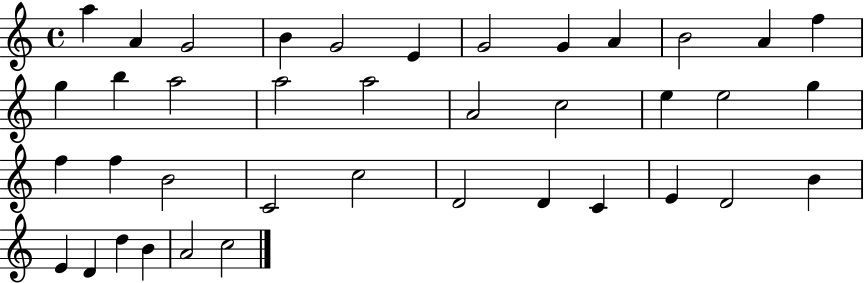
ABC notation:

X:1
T:
M:C
L:1/8
K:C
a2 A2 G4 | B2 G4 E2 | G4 G2 A2 | B4 A2 f2 |
g2 b2 a4 | a4 a4 | A4 c4 | e2 e4 g2 |
f2 f2 B4 | C4 c4 | D4 D2 C2 | E2 D4 B2 |
E2 D2 d2 B2 | A4 c4 |]